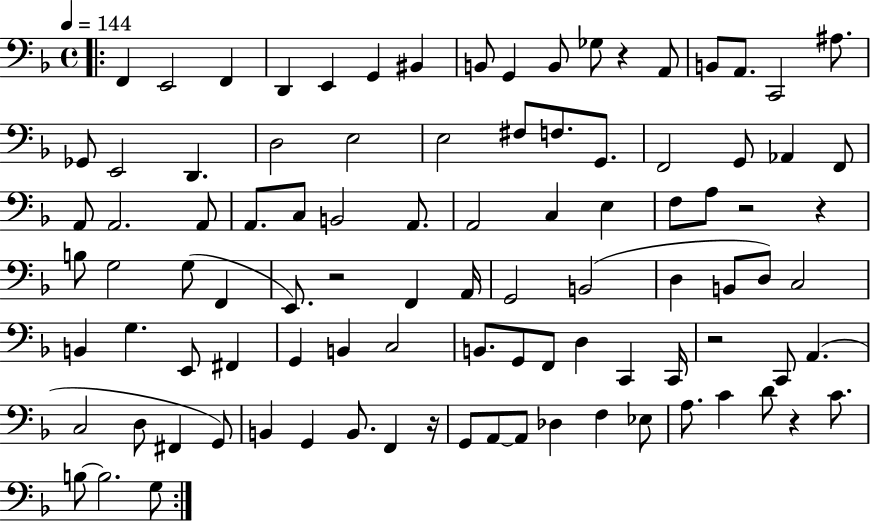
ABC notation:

X:1
T:
M:C
L:1/8
Q:1/4=144
K:F clef=bass
|: F,,2 E,,4 F,,2 | D,,2 E,,2 G,,2 ^B,,2 | =B,, G,,2 =B,, _G, z2 A,, | =B,, A,,3/2 C,,4 ^A,3/2 |
_G,, E,,4 D,,3 | D,4 E,4 | E,4 ^F, =F,3/2 G,,3/2 | F,,4 G,, _A,,2 F,, |
A,, A,,6 A,, | A,,3/2 C, =B,,4 A,,3/2 | A,,4 C,2 E,2 | F, A, z4 z2 |
=B, G,4 (G, F,,2 | E,,3/2) z4 F,,2 A,,/2 | G,,4 (=B,,4 | D,2 =B,, D,) C,4 |
=B,,2 G,3 E,, ^F,,2 | G,,2 =B,,2 C,4 | =B,,3/2 G,, F,, D,2 C,,2 C,,/2 | z4 C,, (A,,3 |
C,4 D, ^F,,2 G,,) | =B,,2 G,,2 =B,,3/2 F,,2 z/2 | G,, A,,- A,, _D,2 F,2 _E, | A,3/2 C2 D z2 C3/2 |
=B,- =B,6 G, :|